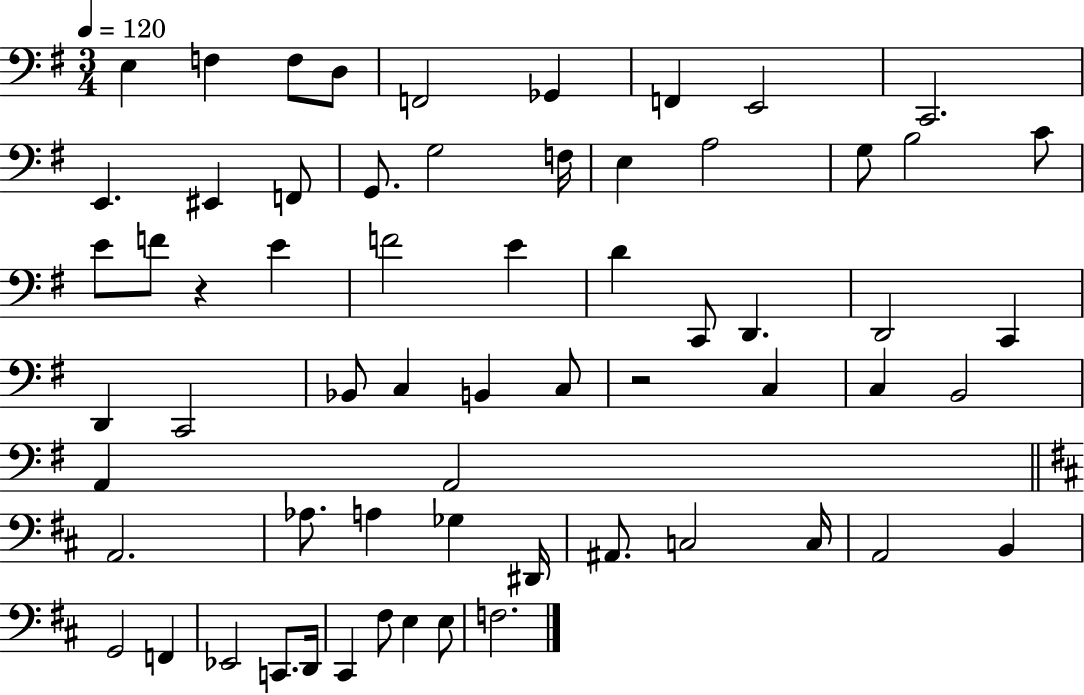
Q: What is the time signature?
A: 3/4